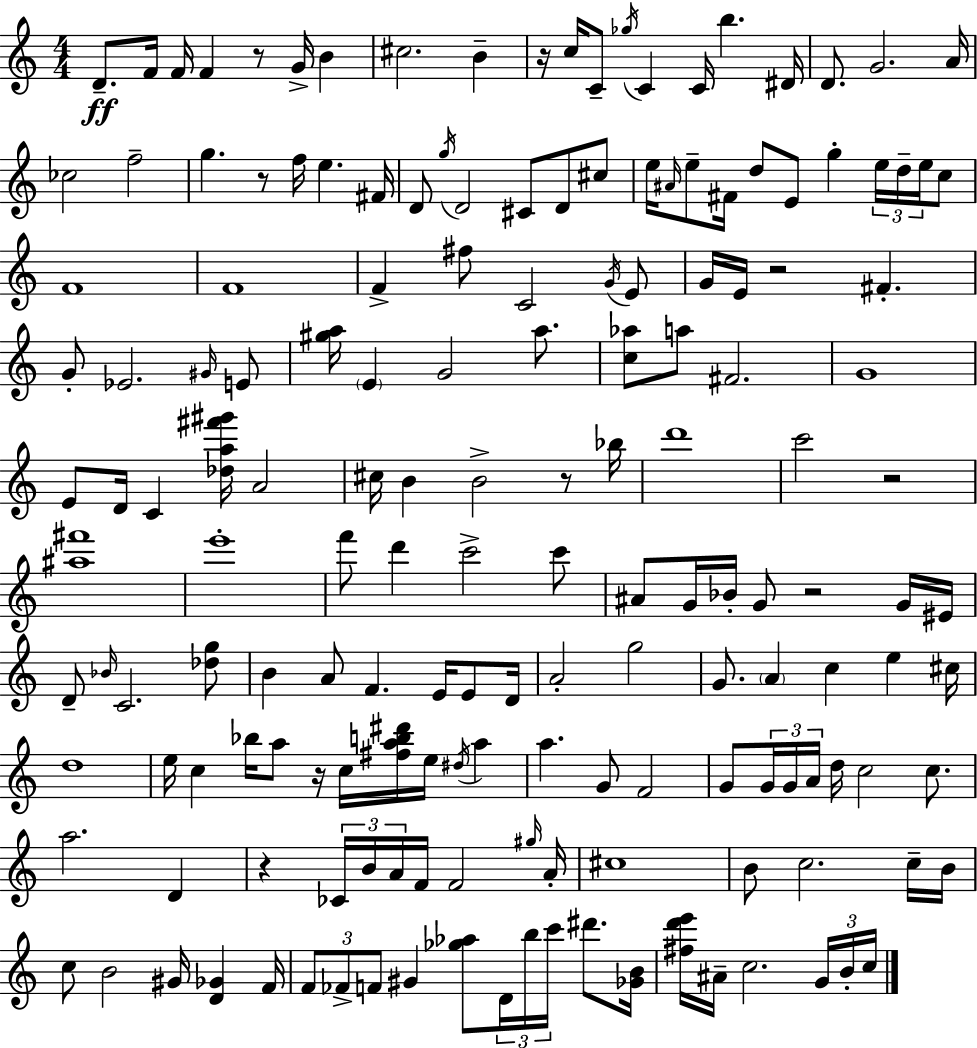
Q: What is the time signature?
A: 4/4